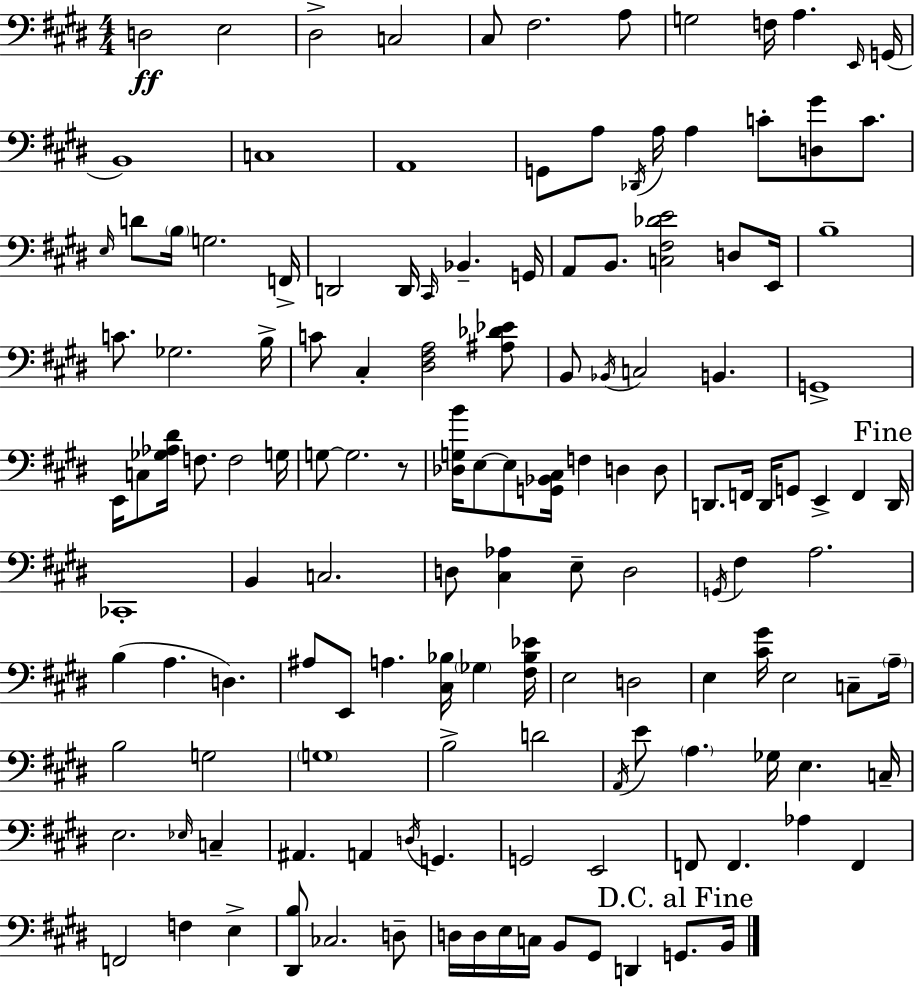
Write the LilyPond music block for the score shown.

{
  \clef bass
  \numericTimeSignature
  \time 4/4
  \key e \major
  d2\ff e2 | dis2-> c2 | cis8 fis2. a8 | g2 f16 a4. \grace { e,16 }( g,16 | \break b,1) | c1 | a,1 | g,8 a8 \acciaccatura { des,16 } a16 a4 c'8-. <d gis'>8 c'8. | \break \grace { e16 } d'8 \parenthesize b16 g2. f,16-> | d,2 d,16 \grace { cis,16 } bes,4.-- g,16 | a,8 b,8. <c fis des' e'>2 d8 e,16 | b1-- | \break c'8. ges2. b16-> | c'8 cis4-. <dis fis a>2 <ais des' ees'>8 | b,8 \acciaccatura { bes,16 } c2 b,4. | g,1-> | \break e,16 c8 <ges aes dis'>16 f8. f2 g16 | g8~ g2. r8 | <des g b'>16 e8~ e8 <g, bes, cis>16 f4 d4 d8 | d,8. f,16 d,16 g,8 e,4-> f,4 d,16 | \break \once \override Score.RehearsalMark.break-visibility = #begin-of-line-invisible \once \override Score.RehearsalMark.self-alignment-X = #RIGHT \mark "Fine" ces,1-. | b,4 c2. | d8 <cis aes>4 e8-- d2 | \acciaccatura { g,16 } fis4 a2. | \break b4( a4. d4.) | ais8 e,8 a4. <cis bes>16 \parenthesize ges4 <fis bes ees'>16 | e2 d2 | e4 <cis' gis'>16 e2 c8-- \parenthesize a16-- | \break b2 g2 | \parenthesize g1 | b2-> d'2 | \acciaccatura { a,16 } e'8 \parenthesize a4. ges16 e4. c16-- | \break e2. \grace { ees16 } c4-- | ais,4. a,4 \acciaccatura { d16 } g,4. | g,2 e,2 | f,8 f,4. aes4 f,4 | \break f,2 f4 e4-> | <dis, b>8 ces2. d8-- | d16 d16 e16 c16 b,8 gis,8 d,4 g,8. b,16 | \once \override Score.RehearsalMark.break-visibility = #begin-of-line-invisible \once \override Score.RehearsalMark.self-alignment-X = #RIGHT \mark "D.C. al Fine" \bar "|."
}